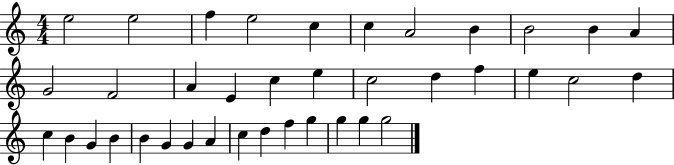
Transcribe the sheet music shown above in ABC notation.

X:1
T:
M:4/4
L:1/8
K:C
e4 e4 | f2 e4 c2 | c2 A4 B2 | B4 B2 A2 |
G4 F4 | A2 E2 c2 e2 | c4 d2 f2 | e2 c4 d2 |
c2 B2 G2 B2 | B2 G2 G2 A2 | c2 d2 f2 g2 | g2 g2 g4 |]